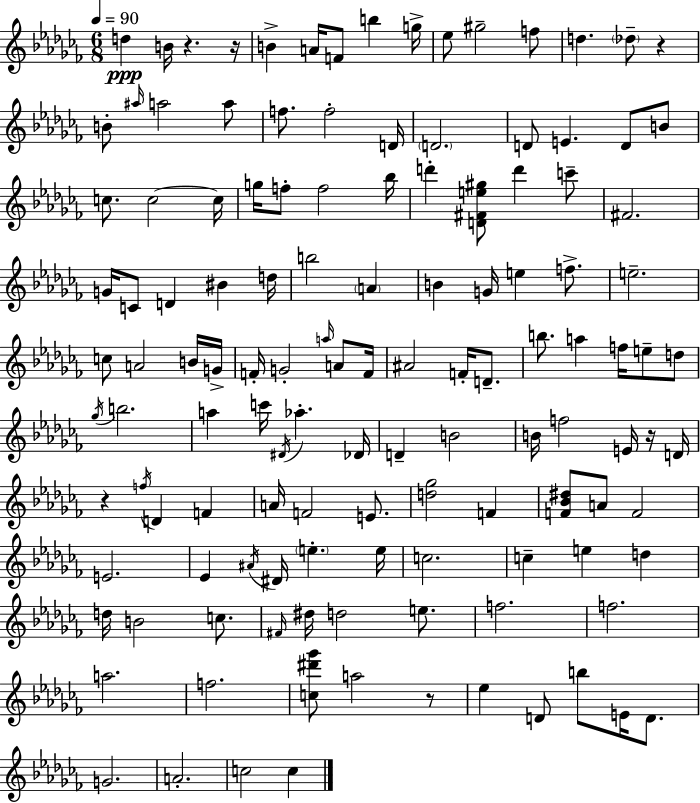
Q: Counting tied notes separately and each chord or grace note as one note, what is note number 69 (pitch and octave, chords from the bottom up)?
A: C6